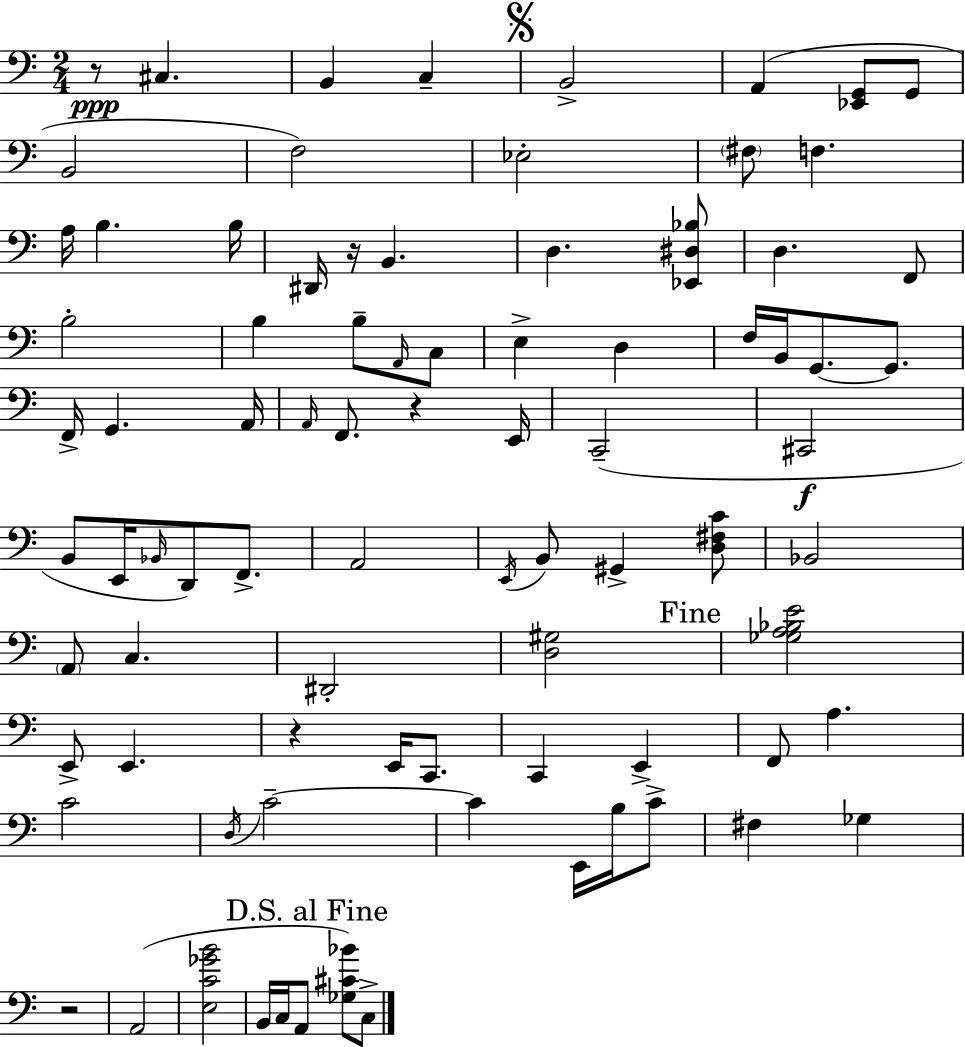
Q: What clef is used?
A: bass